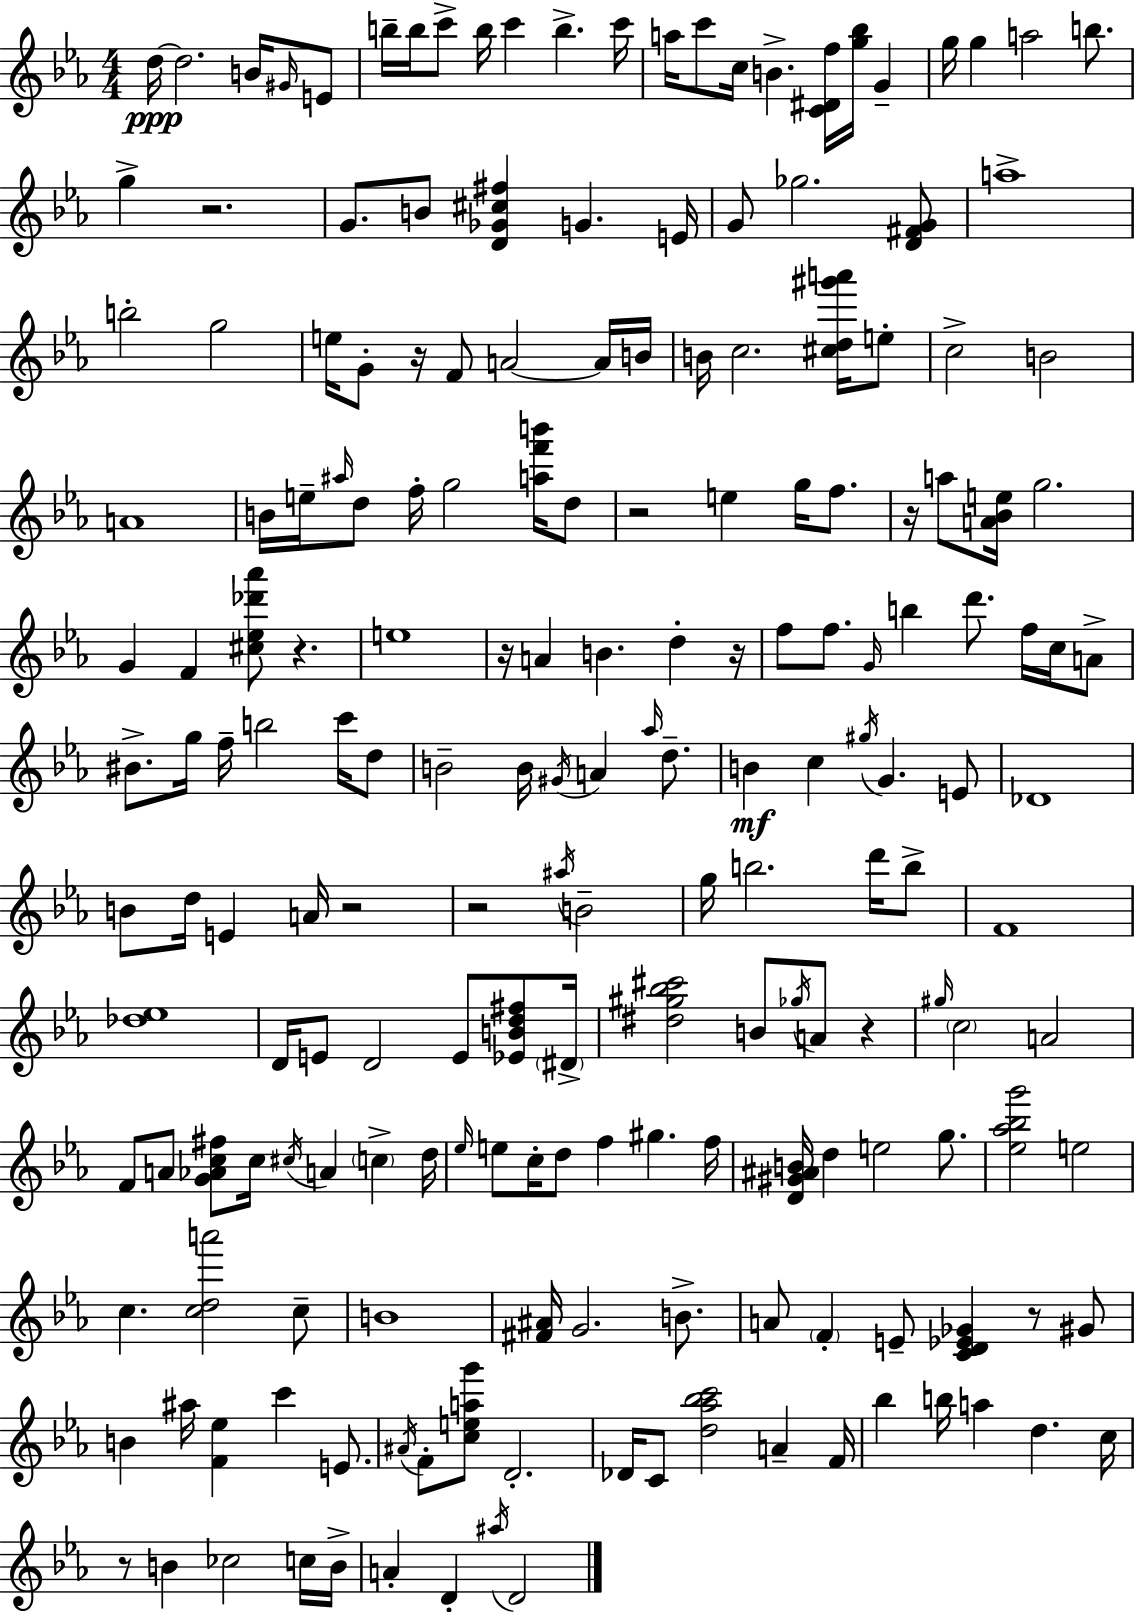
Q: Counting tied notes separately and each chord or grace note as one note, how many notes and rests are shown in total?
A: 192